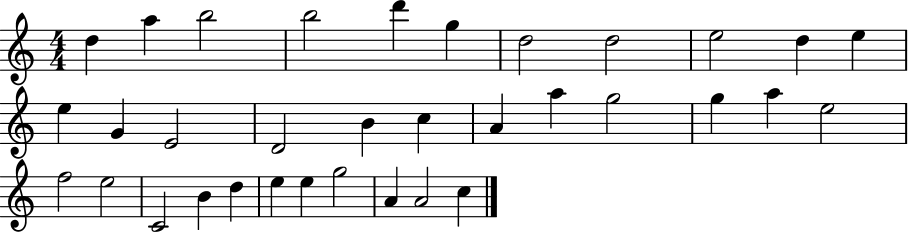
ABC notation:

X:1
T:
M:4/4
L:1/8
K:C
d2 a2 b4 | b4 d'2 g2 | d4 d4 | e4 d2 e2 |
e2 G2 E4 | D4 B2 c2 | A2 a2 g4 | g2 a2 e4 |
f4 e4 | C4 B2 d2 | e2 e2 g4 | A2 A4 c2 |]